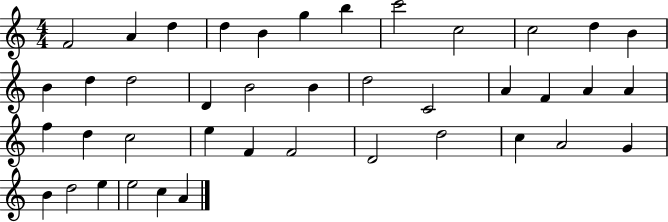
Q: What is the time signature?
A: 4/4